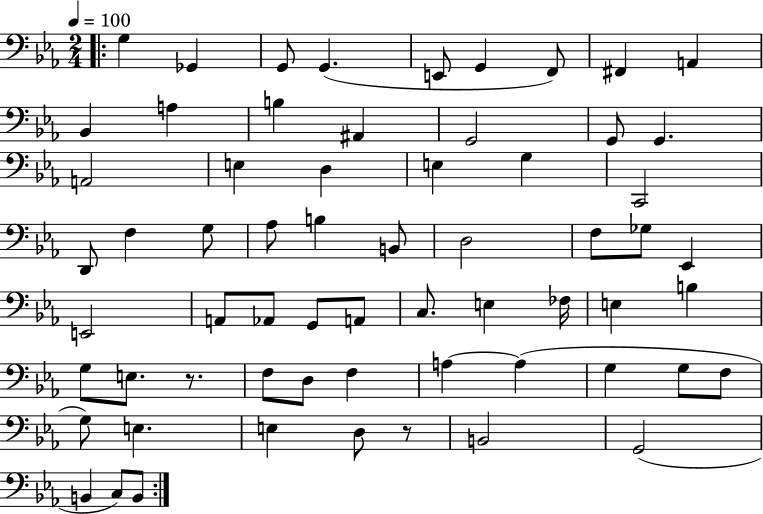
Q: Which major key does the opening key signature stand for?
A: Eb major